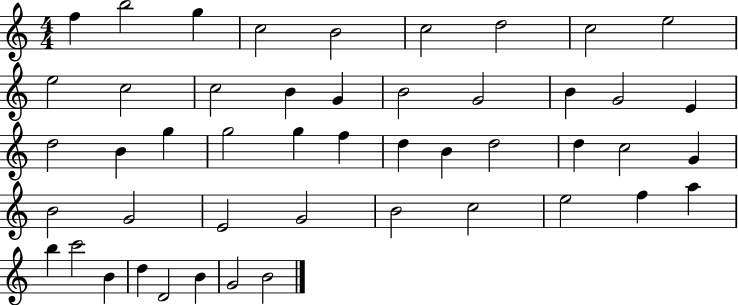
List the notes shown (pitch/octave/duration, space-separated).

F5/q B5/h G5/q C5/h B4/h C5/h D5/h C5/h E5/h E5/h C5/h C5/h B4/q G4/q B4/h G4/h B4/q G4/h E4/q D5/h B4/q G5/q G5/h G5/q F5/q D5/q B4/q D5/h D5/q C5/h G4/q B4/h G4/h E4/h G4/h B4/h C5/h E5/h F5/q A5/q B5/q C6/h B4/q D5/q D4/h B4/q G4/h B4/h